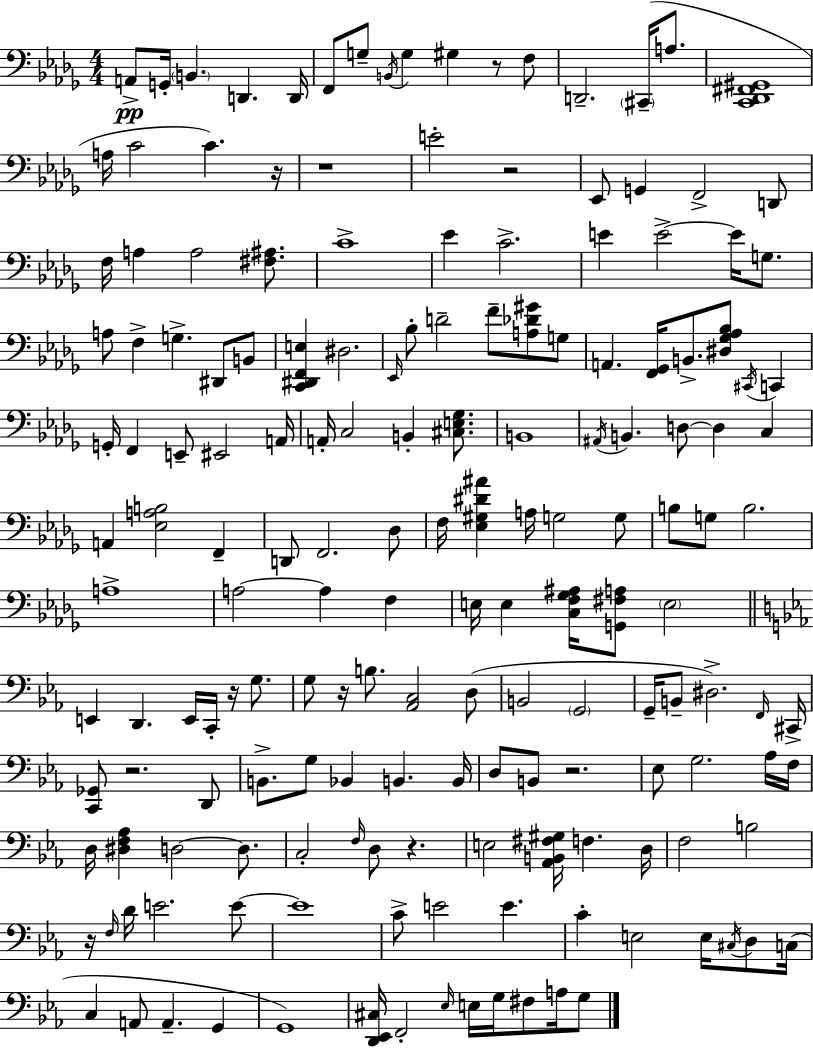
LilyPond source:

{
  \clef bass
  \numericTimeSignature
  \time 4/4
  \key bes \minor
  a,8->\pp g,16-. \parenthesize b,4. d,4. d,16 | f,8 g8-- \acciaccatura { b,16 } g4 gis4 r8 f8 | d,2.-- \parenthesize cis,16--( a8. | <c, des, fis, gis,>1 | \break a16 c'2 c'4.) r16 | r1 | e'2-. r2 | ees,8 g,4 f,2-> d,8 | \break f16 a4 a2 <fis ais>8. | c'1-> | ees'4 c'2.-> | e'4 e'2->~ e'16 g8. | \break a8 f4-> g4.-> dis,8 b,8 | <c, dis, f, e>4 dis2. | \grace { ees,16 } bes8-. d'2-- f'8-- <a des' gis'>8 g8 | a,4. <f, ges,>16 b,8.-> <dis ges aes bes>8 \acciaccatura { cis,16 } c,4 | \break g,16-. f,4 e,8-- eis,2 a,16 | a,16-. c2 b,4-. <cis e ges>8. | b,1 | \acciaccatura { ais,16 } b,4. d8~ d4 c4 | \break a,4 <ees a b>2 f,4-- | d,8 f,2. des8 | f16 <ees gis dis' ais'>4 a16 g2 g8 | b8 g8 b2. | \break a1-> | a2~ a4 f4 | e16 e4 <c f ges ais>16 <g, fis a>8 \parenthesize e2 | \bar "||" \break \key c \minor e,4 d,4. e,16 c,16-. r16 g8. | g8 r16 b8. <aes, c>2 d8( | b,2 \parenthesize g,2 | g,16-- b,8-- dis2.->) \grace { f,16 } cis,16-> | \break <c, ges,>8 r2. d,8 | b,8.-> g8 bes,4 b,4. b,16 | d8 b,8 r2. | ees8 g2. aes16 f16 | \break d16 <dis f aes>4 d2~ d8. | c2-. \grace { f16 } d8 r4. | e2 <aes, b, fis gis>16 f4. d16 | f2 b2 | \break r16 \grace { f16 } d'16 e'2. e'8~ | e'1 | c'8-> e'2 e'4. | c'4-. e2 e16 \acciaccatura { cis16 } d8 c16( | \break c4 a,8 a,4.-- g,4 | g,1) | <d, ees, cis>16 f,2-. \grace { ees16 } e16 g16 fis8 a16 g8 | \bar "|."
}